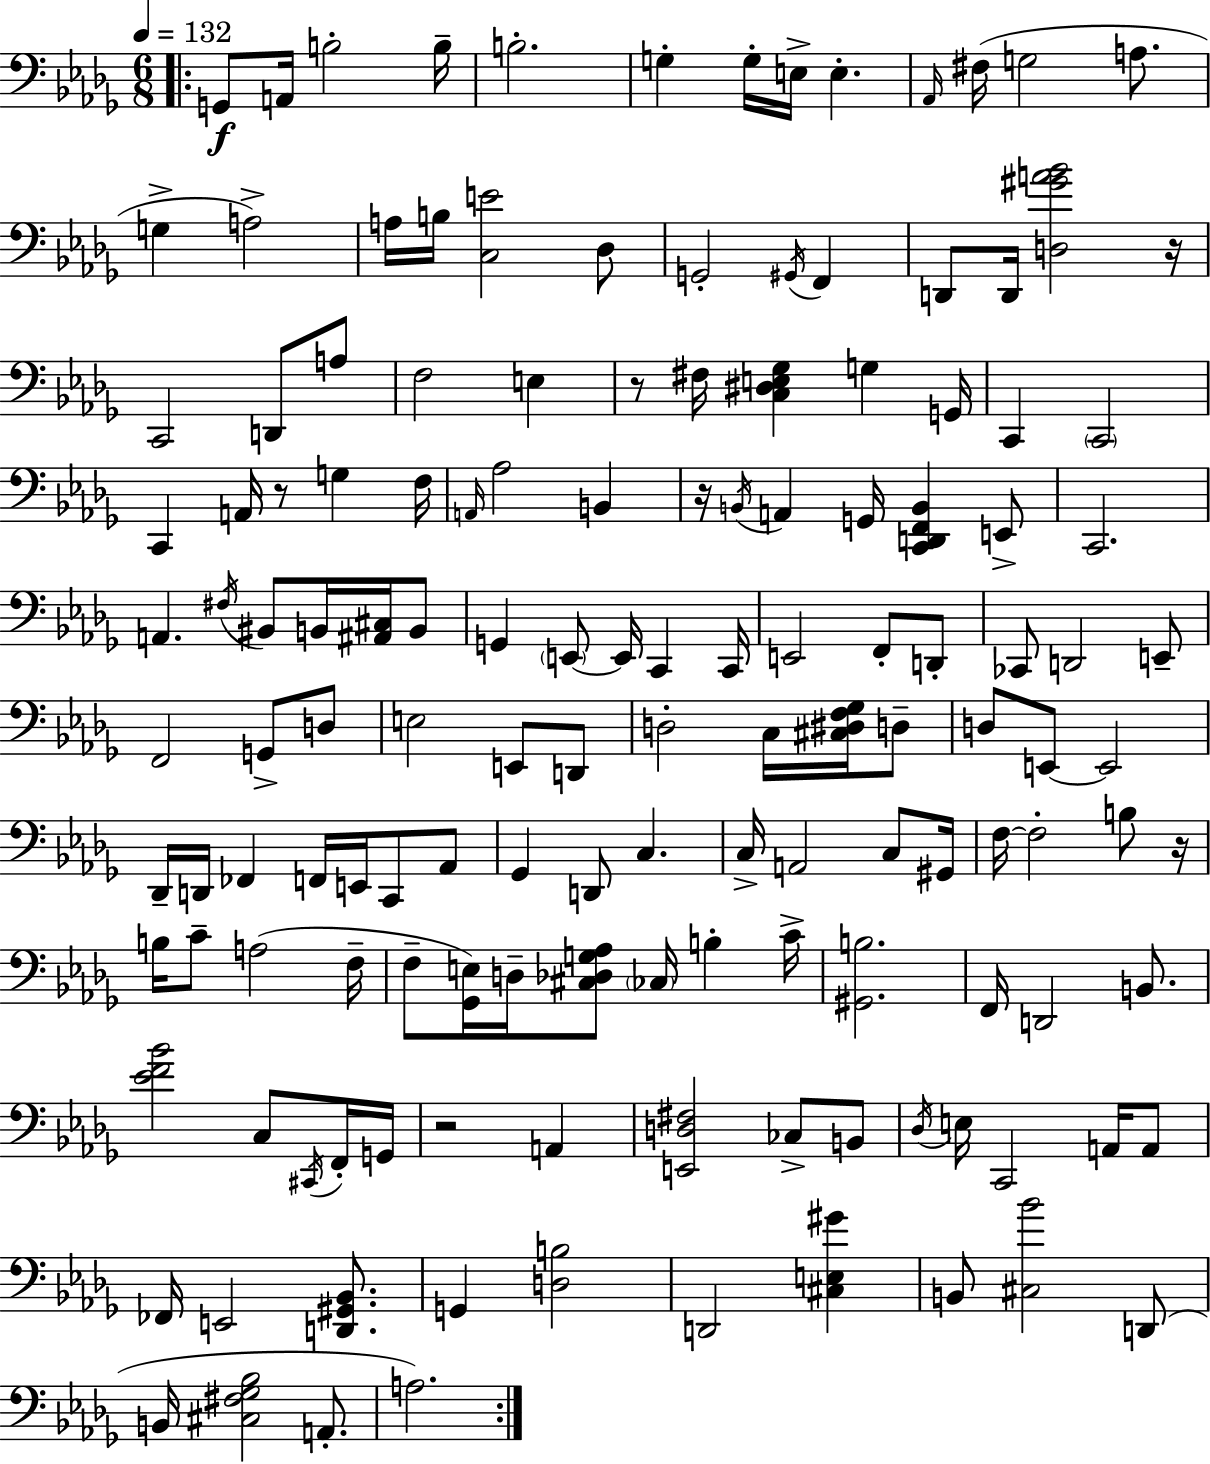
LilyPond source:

{
  \clef bass
  \numericTimeSignature
  \time 6/8
  \key bes \minor
  \tempo 4 = 132
  \repeat volta 2 { \bar ".|:" g,8\f a,16 b2-. b16-- | b2.-. | g4-. g16-. e16-> e4.-. | \grace { aes,16 } fis16( g2 a8. | \break g4-> a2->) | a16 b16 <c e'>2 des8 | g,2-. \acciaccatura { gis,16 } f,4 | d,8 d,16 <d gis' a' bes'>2 r16 | \break c,2 d,8 a8 | f2 e4 | r8 fis16 <c dis e ges>4 g4 g,16 | c,4 \parenthesize c,2 | \break c,4 a,16 r8 g4 f16 | \grace { a,16 } aes2 b,4 | r16 \acciaccatura { b,16 } a,4 g,16 <c, d, f, b,>4 e,8-> | c,2. | \break a,4. \acciaccatura { fis16 } bis,8 b,16 <ais, cis>16 b,8 | g,4 \parenthesize e,8~ e,16 c,4 c,16 | e,2 f,8-. d,8-. | ces,8 d,2 e,8-- | \break f,2 g,8-> d8 | e2 e,8 d,8 | d2-. c16 <cis dis f ges>16 d8-- | d8 e,8~ e,2 | \break des,16-- d,16 fes,4 f,16 e,16 c,8 aes,8 | ges,4 d,8 c4. | c16-> a,2 c8 gis,16 | f16~ f2-. b8 r16 | \break b16 c'8-- a2( f16-- | f8-- <ges, e>16) d16-- <cis des g aes>8 \parenthesize ces16 b4-. c'16-> | <gis, b>2. | f,16 d,2 b,8. | \break <ees' f' bes'>2 c8 \acciaccatura { cis,16 } f,16-. g,16 | r2 a,4 | <e, d fis>2 ces8-> b,8 | \acciaccatura { des16 } e16 c,2 a,16 a,8 | \break fes,16 e,2 <d, gis, bes,>8. | g,4 <d b>2 | d,2 <cis e gis'>4 | b,8 <cis bes'>2 d,8( | \break b,16 <cis fis ges bes>2 a,8.-. | a2.) | }
}